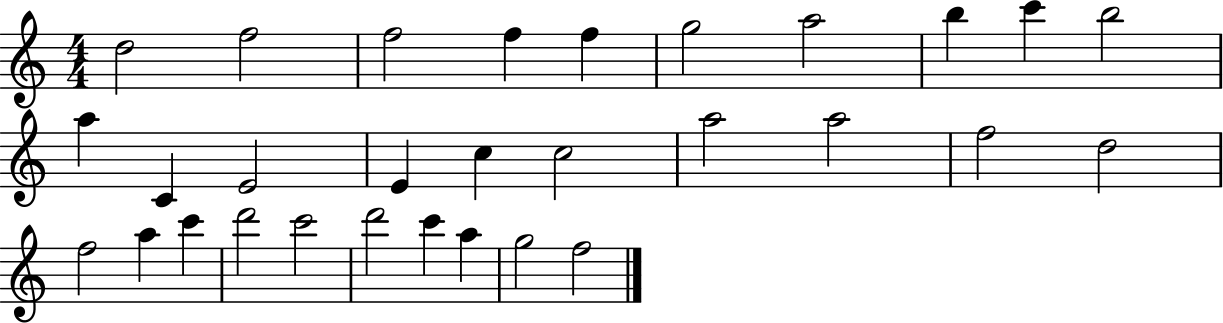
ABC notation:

X:1
T:
M:4/4
L:1/8
K:C
d4 f4 | f4 f2 f2 | g4 a4 | b2 c'2 b4 |
a2 C2 E4 | E2 c2 c4 | a4 a4 | f4 d4 |
f4 a2 c'2 | d'4 c'4 | d'4 c'2 a2 | g4 f4 |]